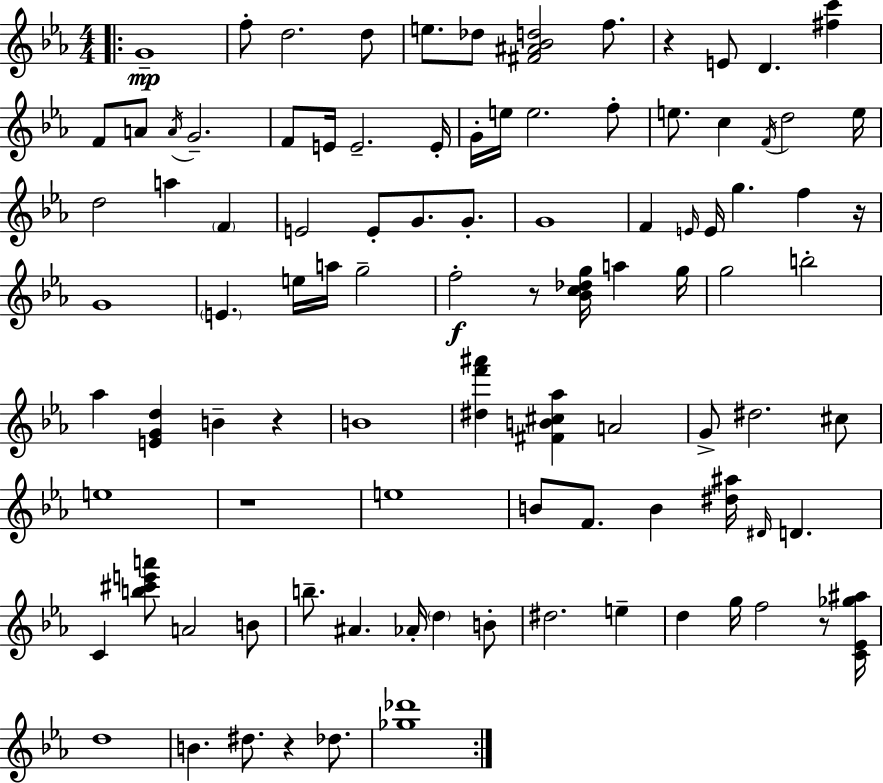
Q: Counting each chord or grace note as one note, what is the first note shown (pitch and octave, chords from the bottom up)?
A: G4